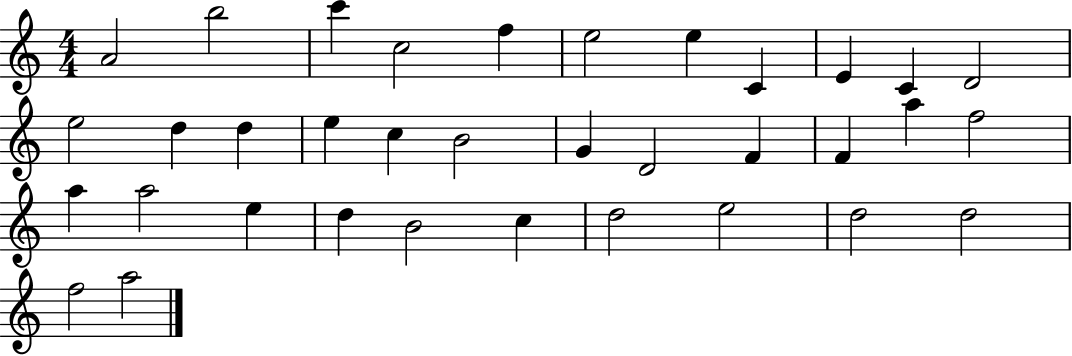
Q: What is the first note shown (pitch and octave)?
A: A4